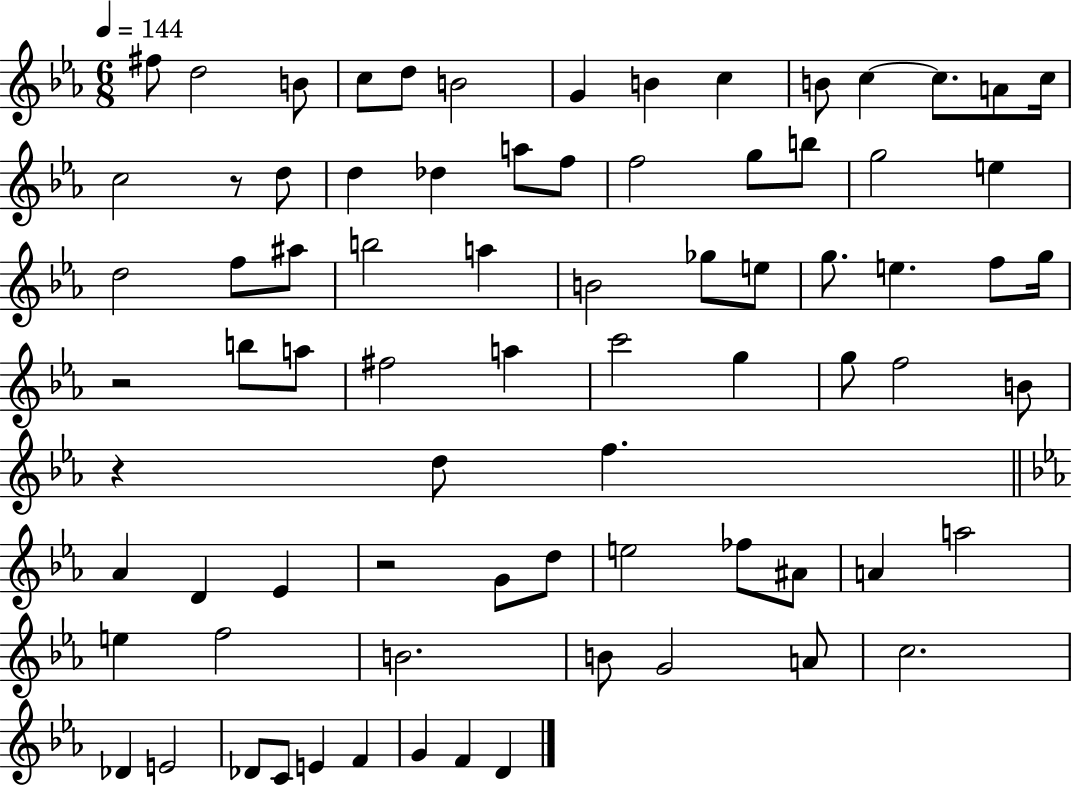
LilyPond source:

{
  \clef treble
  \numericTimeSignature
  \time 6/8
  \key ees \major
  \tempo 4 = 144
  fis''8 d''2 b'8 | c''8 d''8 b'2 | g'4 b'4 c''4 | b'8 c''4~ c''8. a'8 c''16 | \break c''2 r8 d''8 | d''4 des''4 a''8 f''8 | f''2 g''8 b''8 | g''2 e''4 | \break d''2 f''8 ais''8 | b''2 a''4 | b'2 ges''8 e''8 | g''8. e''4. f''8 g''16 | \break r2 b''8 a''8 | fis''2 a''4 | c'''2 g''4 | g''8 f''2 b'8 | \break r4 d''8 f''4. | \bar "||" \break \key ees \major aes'4 d'4 ees'4 | r2 g'8 d''8 | e''2 fes''8 ais'8 | a'4 a''2 | \break e''4 f''2 | b'2. | b'8 g'2 a'8 | c''2. | \break des'4 e'2 | des'8 c'8 e'4 f'4 | g'4 f'4 d'4 | \bar "|."
}